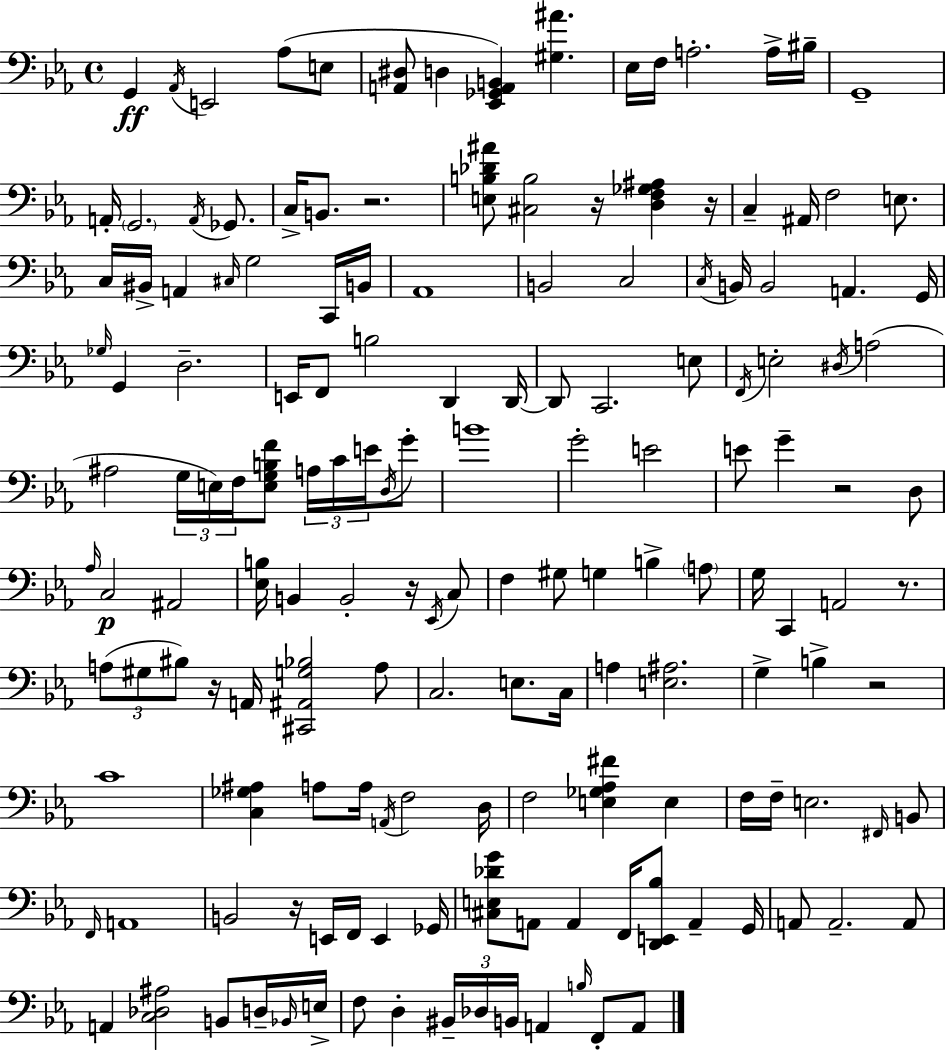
{
  \clef bass
  \time 4/4
  \defaultTimeSignature
  \key c \minor
  g,4\ff \acciaccatura { aes,16 } e,2 aes8( e8 | <a, dis>8 d4 <ees, ges, a, b,>4) <gis ais'>4. | ees16 f16 a2.-. a16-> bis16-- | g,1-- | \break a,16-. \parenthesize g,2. \acciaccatura { a,16 } ges,8. | c16-> b,8. r2. | <e b des' ais'>8 <cis b>2 r16 <d f ges ais>4 r16 | c4-- ais,16 f2 e8. | \break c16 bis,16-> a,4 \grace { cis16 } g2 c,16 b,16 | aes,1 | b,2 c2 | \acciaccatura { c16 } b,16 b,2 a,4. g,16 | \break \grace { ges16 } g,4 d2.-- | e,16 f,8 b2 d,4 d,16~ | d,8 c,2. e8 | \acciaccatura { f,16 } e2-. \acciaccatura { dis16 } a2( | \break ais2 \tuplet 3/2 { g16 e16) f16 } <e g b f'>8 \tuplet 3/2 { a16 c'16 e'16 } \acciaccatura { d16 } g'8-. | b'1 | g'2-. e'2 | e'8 g'4-- r2 d8 | \break \grace { aes16 } c2\p ais,2 | <ees b>16 b,4 b,2-. r16 \acciaccatura { ees,16 } c8 | f4 gis8 g4 b4-> \parenthesize a8 | g16 c,4 a,2 r8. | \break \tuplet 3/2 { a8( gis8 bis8) } r16 a,16 <cis, ais, g bes>2 a8 | c2. e8. c16 | a4 <e ais>2. | g4-> b4-> r2 | \break c'1 | <c ges ais>4 a8 a16 \acciaccatura { a,16 } f2 d16 | f2 <e ges aes fis'>4 e4 | f16 f16-- e2. \grace { fis,16 } b,8 | \break \grace { f,16 } a,1 | b,2 r16 e,16 f,16 e,4 ges,16 | <cis e des' g'>8 a,8 a,4 f,16 <d, e, bes>8 a,4-- g,16 | a,8 a,2.-- a,8 | \break a,4 <c des ais>2 b,8 d16-- \grace { bes,16 } e16-> | f8 d4-. \tuplet 3/2 { bis,16-- des16 b,16 } a,4 \grace { b16 } f,8-. a,8 | \bar "|."
}